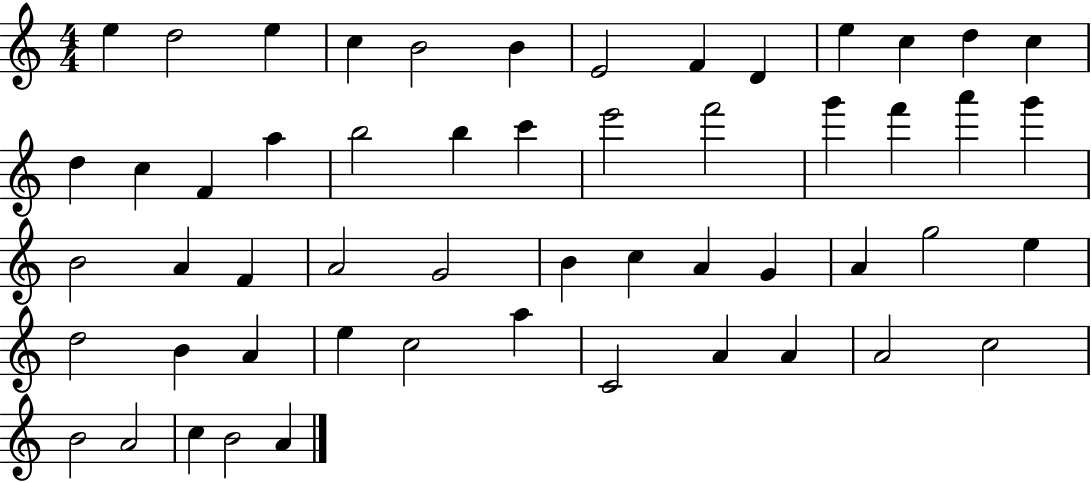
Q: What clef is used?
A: treble